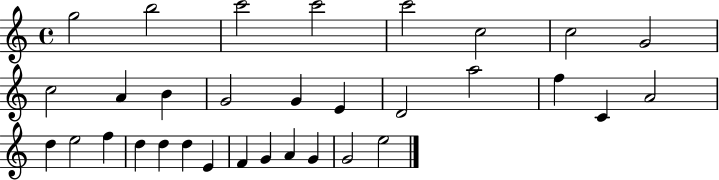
X:1
T:
M:C
L:1/8
K:C
g4 b4 | c'4 c'4 | c'4 c4 | c4 G4 |
c4 A2 B2 | G4 G2 E2 | D4 a4 | f2 C2 A4 |
d2 e4 f2 | d2 d2 d2 E2 | F2 G2 A2 G2 | G4 e4 |]